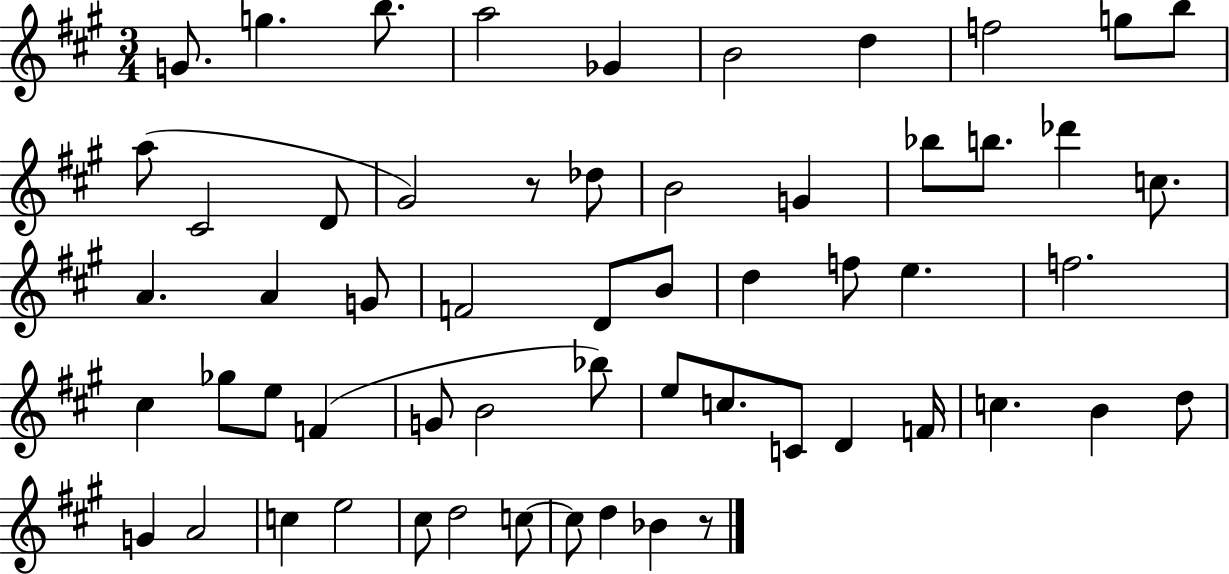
{
  \clef treble
  \numericTimeSignature
  \time 3/4
  \key a \major
  g'8. g''4. b''8. | a''2 ges'4 | b'2 d''4 | f''2 g''8 b''8 | \break a''8( cis'2 d'8 | gis'2) r8 des''8 | b'2 g'4 | bes''8 b''8. des'''4 c''8. | \break a'4. a'4 g'8 | f'2 d'8 b'8 | d''4 f''8 e''4. | f''2. | \break cis''4 ges''8 e''8 f'4( | g'8 b'2 bes''8) | e''8 c''8. c'8 d'4 f'16 | c''4. b'4 d''8 | \break g'4 a'2 | c''4 e''2 | cis''8 d''2 c''8~ | c''8 d''4 bes'4 r8 | \break \bar "|."
}